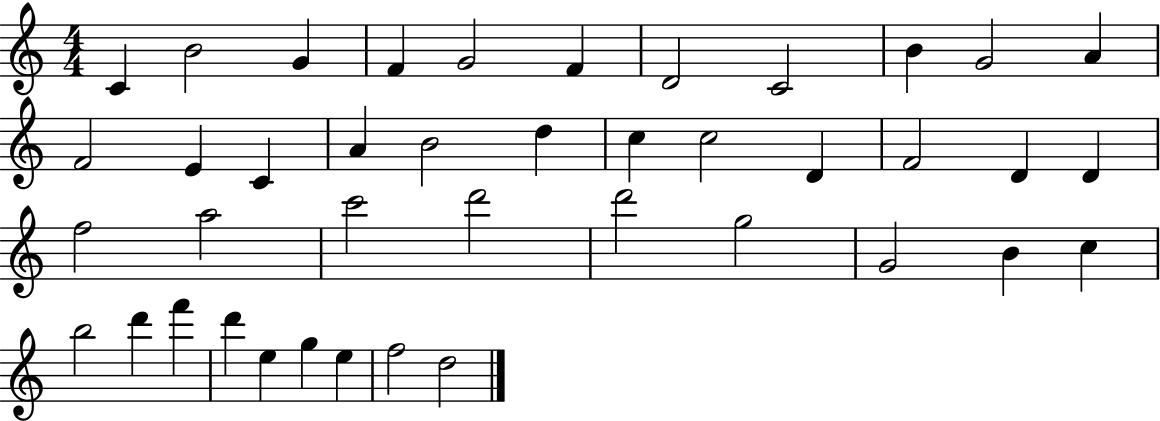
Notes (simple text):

C4/q B4/h G4/q F4/q G4/h F4/q D4/h C4/h B4/q G4/h A4/q F4/h E4/q C4/q A4/q B4/h D5/q C5/q C5/h D4/q F4/h D4/q D4/q F5/h A5/h C6/h D6/h D6/h G5/h G4/h B4/q C5/q B5/h D6/q F6/q D6/q E5/q G5/q E5/q F5/h D5/h